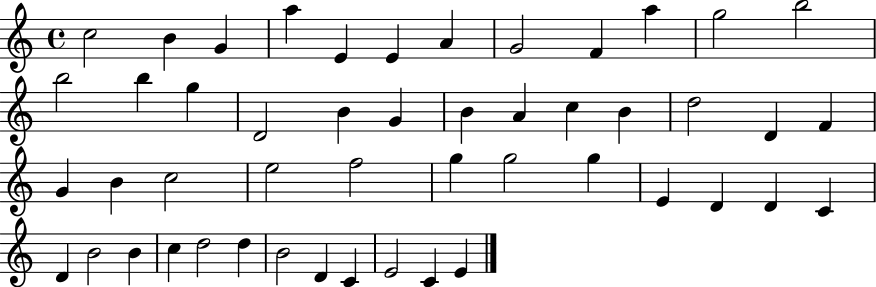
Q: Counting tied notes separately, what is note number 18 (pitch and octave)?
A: G4